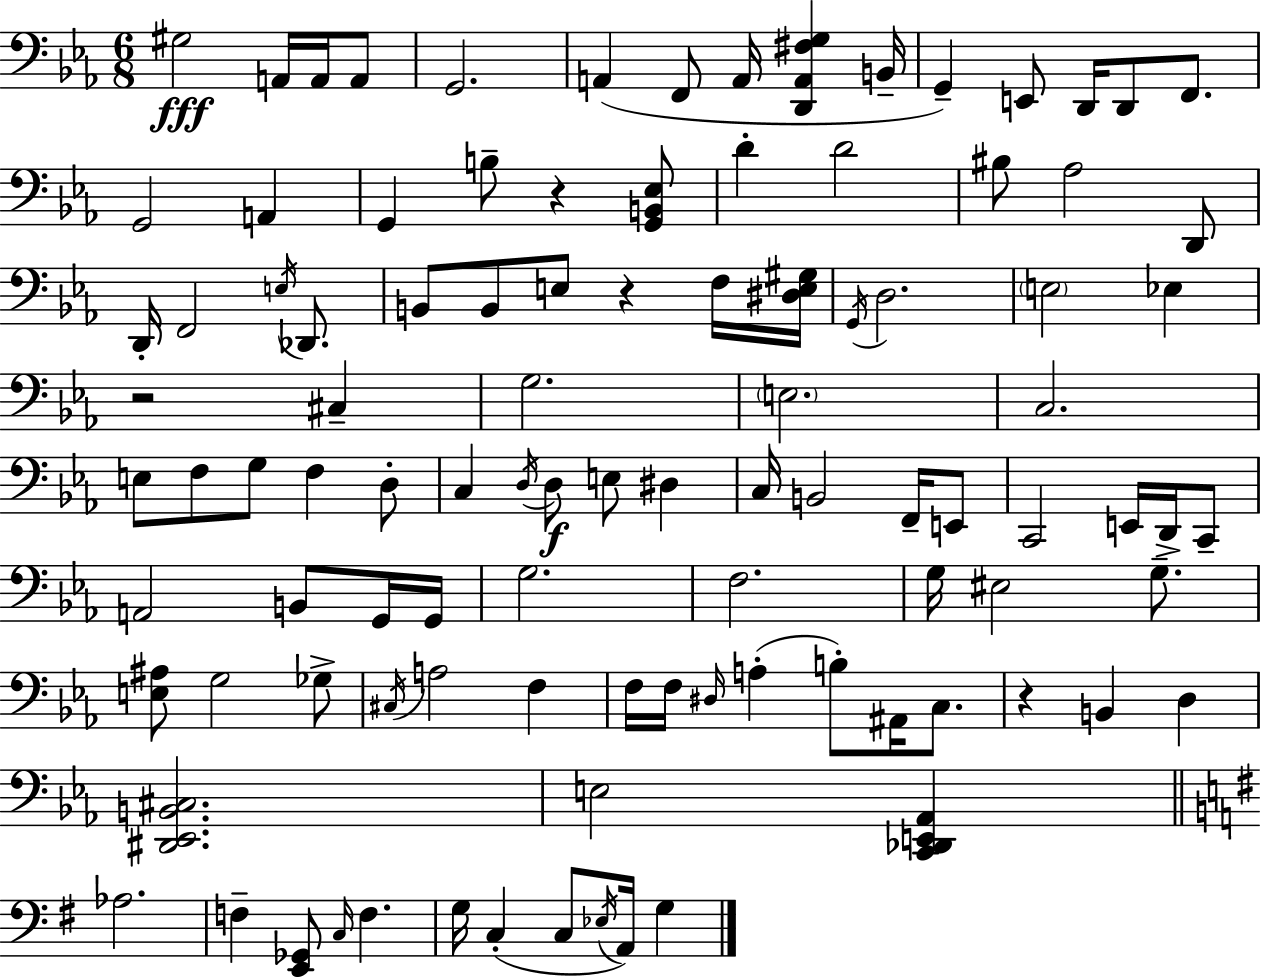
G#3/h A2/s A2/s A2/e G2/h. A2/q F2/e A2/s [D2,A2,F#3,G3]/q B2/s G2/q E2/e D2/s D2/e F2/e. G2/h A2/q G2/q B3/e R/q [G2,B2,Eb3]/e D4/q D4/h B#3/e Ab3/h D2/e D2/s F2/h {E3/s} Db2/e. B2/e B2/e E3/e R/q F3/s [D#3,E3,G#3]/s {G2/s} D3/h. E3/h Eb3/q R/h C#3/q G3/h. E3/h. C3/h. E3/e F3/e G3/e F3/q D3/e C3/q {D3/s} D3/e E3/e D#3/q C3/s B2/h F2/s E2/e C2/h E2/s D2/s C2/e A2/h B2/e G2/s G2/s G3/h. F3/h. G3/s E#3/h G3/e. [E3,A#3]/e G3/h Gb3/e {C#3/s} A3/h F3/q F3/s F3/s {D#3/s} A3/q B3/e A#2/s C3/e. R/q B2/q D3/q [D#2,Eb2,B2,C#3]/h. E3/h [C2,Db2,E2,Ab2]/q Ab3/h. F3/q [E2,Gb2]/e {C3/s} F3/q. G3/s C3/q C3/e {Eb3/s} A2/s G3/q